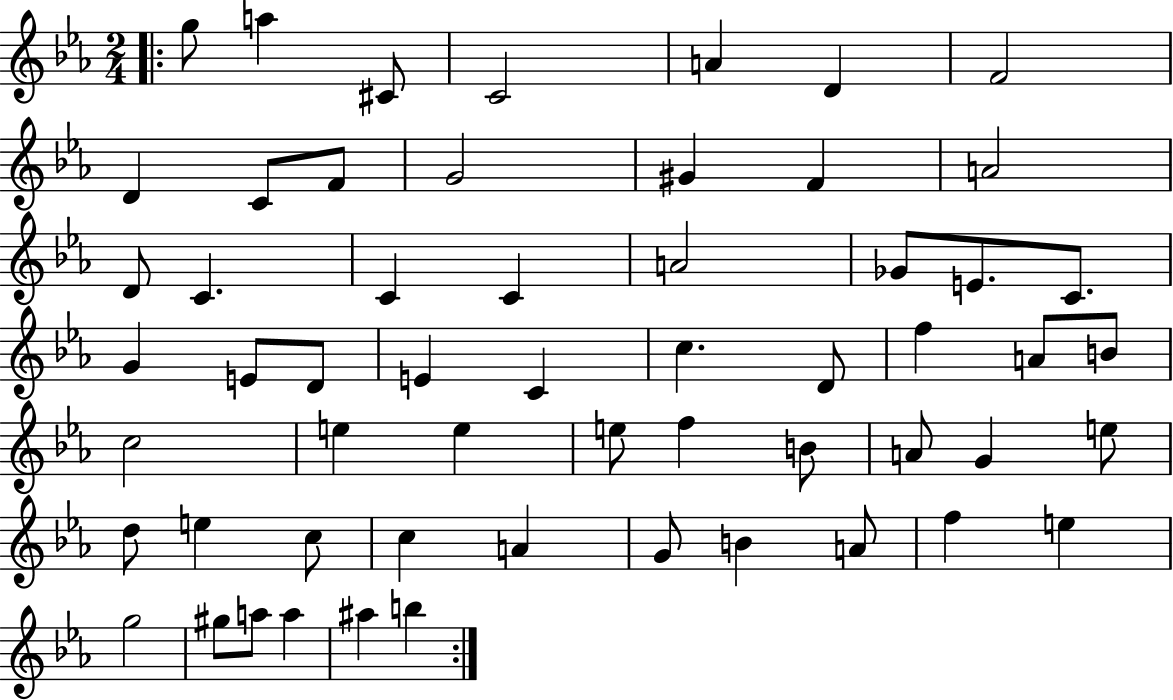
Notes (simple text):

G5/e A5/q C#4/e C4/h A4/q D4/q F4/h D4/q C4/e F4/e G4/h G#4/q F4/q A4/h D4/e C4/q. C4/q C4/q A4/h Gb4/e E4/e. C4/e. G4/q E4/e D4/e E4/q C4/q C5/q. D4/e F5/q A4/e B4/e C5/h E5/q E5/q E5/e F5/q B4/e A4/e G4/q E5/e D5/e E5/q C5/e C5/q A4/q G4/e B4/q A4/e F5/q E5/q G5/h G#5/e A5/e A5/q A#5/q B5/q